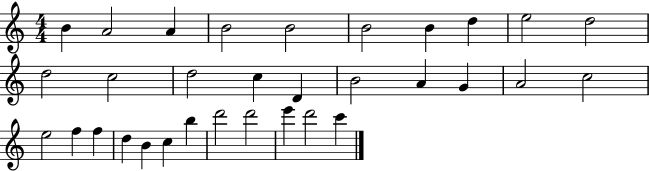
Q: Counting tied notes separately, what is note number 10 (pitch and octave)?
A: D5